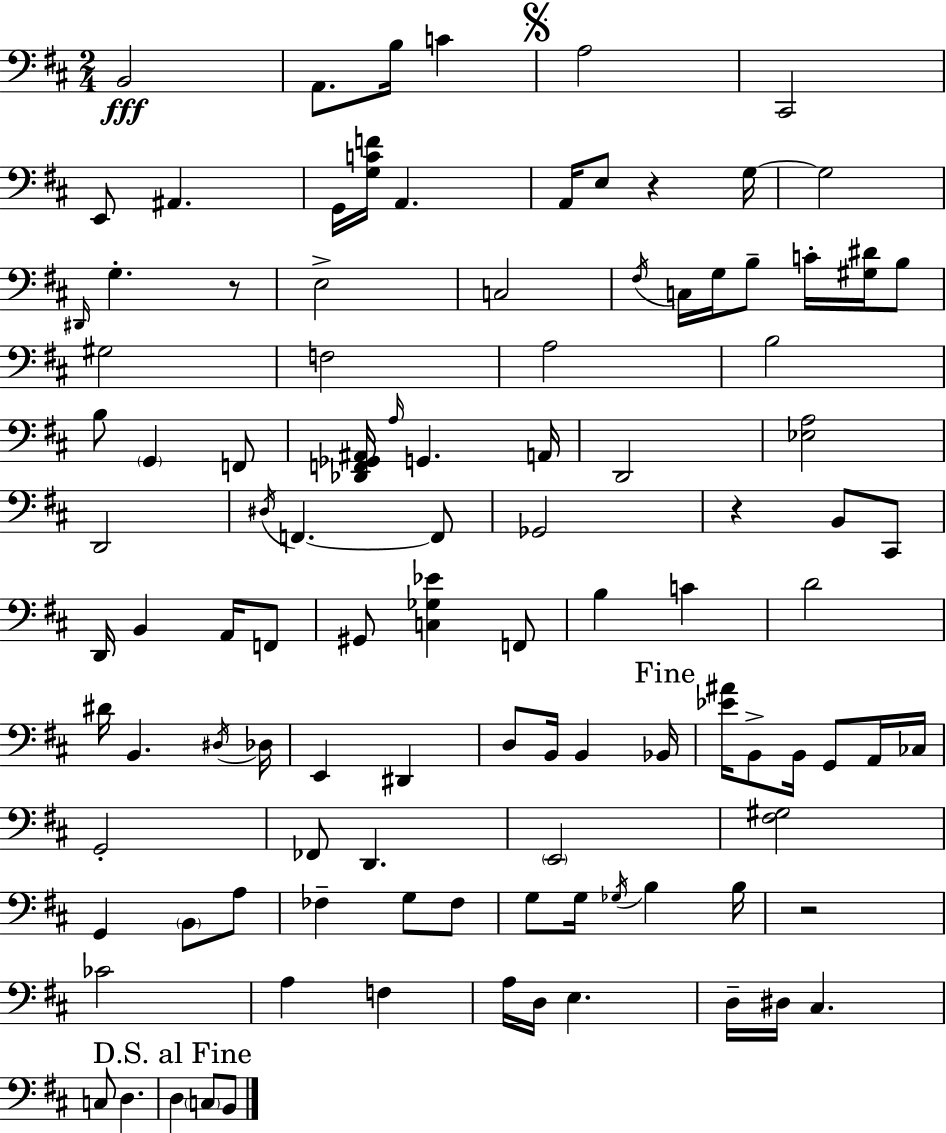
{
  \clef bass
  \numericTimeSignature
  \time 2/4
  \key d \major
  b,2\fff | a,8. b16 c'4 | \mark \markup { \musicglyph "scripts.segno" } a2 | cis,2 | \break e,8 ais,4. | g,16 <g c' f'>16 a,4. | a,16 e8 r4 g16~ | g2 | \break \grace { dis,16 } g4.-. r8 | e2-> | c2 | \acciaccatura { fis16 } c16 g16 b8-- c'16-. <gis dis'>16 b8 | \break gis2 | f2 | a2 | b2 | \break b8 \parenthesize g,4 f,8 | <des, f, ges, ais,>16 \grace { a16 } g,4. a,16 | d,2 | <ees a>2 | \break d,2 | \acciaccatura { dis16 } f,4.~ f,8 | ges,2 | r4 b,8 cis,8 | \break d,16 b,4 a,16 f,8 | gis,8 <c ges ees'>4 f,8 | b4 c'4 | d'2 | \break dis'16 b,4. \acciaccatura { dis16 } des16 | e,4 dis,4 | d8 b,16 b,4 bes,16 | \once \override Score.RehearsalMark.break-visibility = #begin-of-line-invisible \once \override Score.RehearsalMark.self-alignment-X = #RIGHT \mark "Fine" <ees' ais'>16 b,8-> b,16 g,8 a,16 ces16 | \break g,2-. | fes,8 d,4. | \parenthesize e,2 | <fis gis>2 | \break g,4 \parenthesize b,8 a8 | fes4-- g8 fes8 | g8 g16 \acciaccatura { ges16 } b4 b16 | r2 | \break ces'2 | a4 f4 | a16 d16 e4. | d16-- dis16 cis4. | \break c8 d4. | d4 \parenthesize c8 b,8 | \once \override Score.RehearsalMark.break-visibility = #begin-of-line-invisible \once \override Score.RehearsalMark.self-alignment-X = #RIGHT \mark "D.S. al Fine" \bar "|."
}